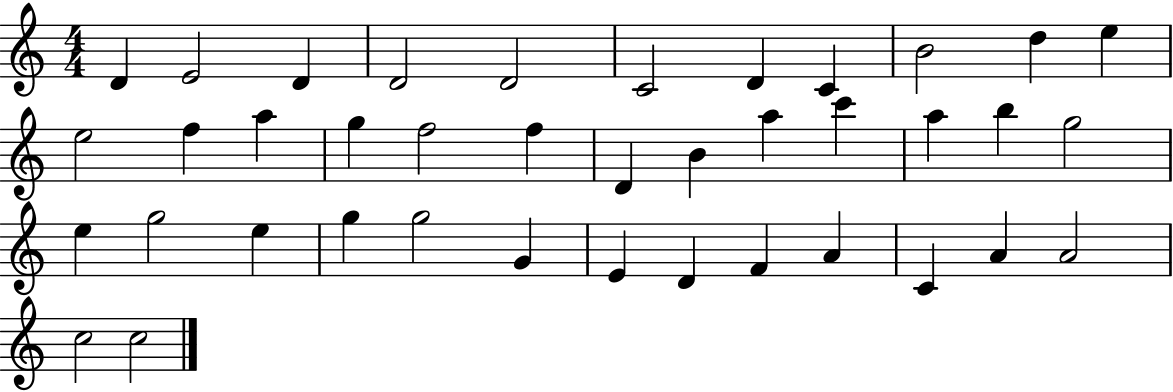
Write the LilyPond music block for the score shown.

{
  \clef treble
  \numericTimeSignature
  \time 4/4
  \key c \major
  d'4 e'2 d'4 | d'2 d'2 | c'2 d'4 c'4 | b'2 d''4 e''4 | \break e''2 f''4 a''4 | g''4 f''2 f''4 | d'4 b'4 a''4 c'''4 | a''4 b''4 g''2 | \break e''4 g''2 e''4 | g''4 g''2 g'4 | e'4 d'4 f'4 a'4 | c'4 a'4 a'2 | \break c''2 c''2 | \bar "|."
}